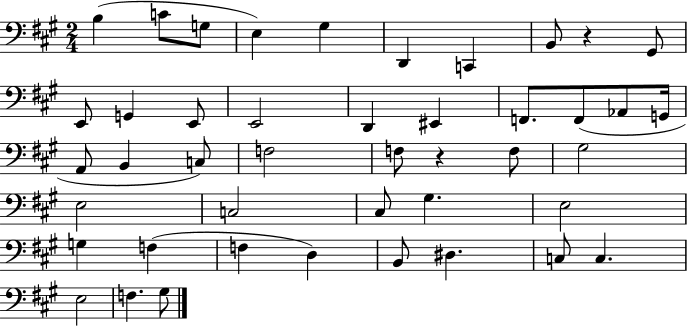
{
  \clef bass
  \numericTimeSignature
  \time 2/4
  \key a \major
  b4( c'8 g8 | e4) gis4 | d,4 c,4 | b,8 r4 gis,8 | \break e,8 g,4 e,8 | e,2 | d,4 eis,4 | f,8. f,8( aes,8 g,16 | \break a,8 b,4 c8) | f2 | f8 r4 f8 | gis2 | \break e2 | c2 | cis8 gis4. | e2 | \break g4 f4( | f4 d4) | b,8 dis4. | c8 c4. | \break e2 | f4. gis8 | \bar "|."
}